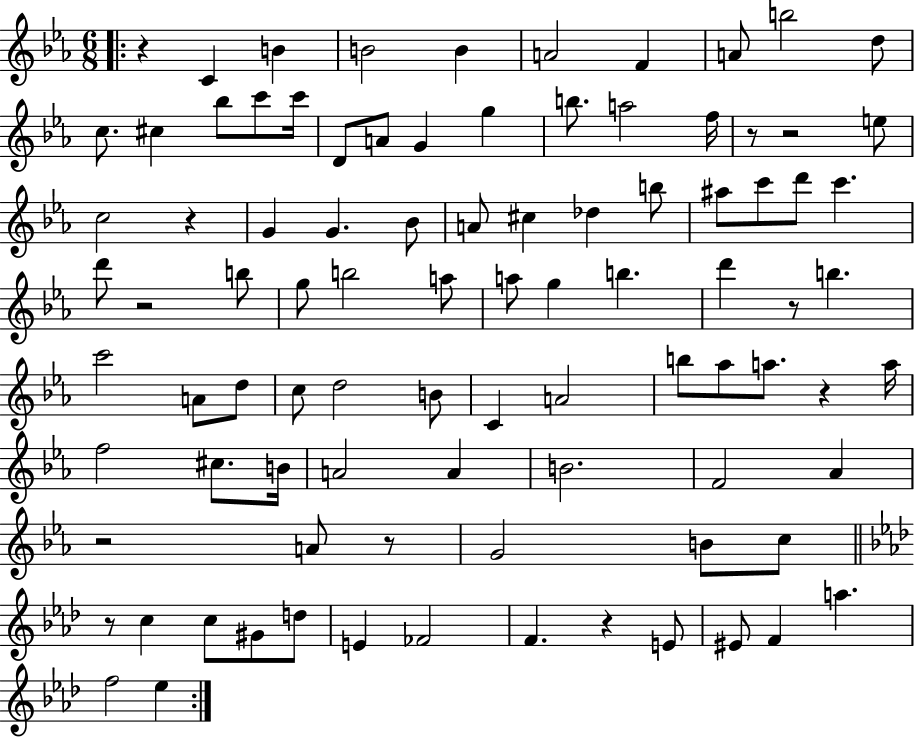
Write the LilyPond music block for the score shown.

{
  \clef treble
  \numericTimeSignature
  \time 6/8
  \key ees \major
  \repeat volta 2 { \bar ".|:" r4 c'4 b'4 | b'2 b'4 | a'2 f'4 | a'8 b''2 d''8 | \break c''8. cis''4 bes''8 c'''8 c'''16 | d'8 a'8 g'4 g''4 | b''8. a''2 f''16 | r8 r2 e''8 | \break c''2 r4 | g'4 g'4. bes'8 | a'8 cis''4 des''4 b''8 | ais''8 c'''8 d'''8 c'''4. | \break d'''8 r2 b''8 | g''8 b''2 a''8 | a''8 g''4 b''4. | d'''4 r8 b''4. | \break c'''2 a'8 d''8 | c''8 d''2 b'8 | c'4 a'2 | b''8 aes''8 a''8. r4 a''16 | \break f''2 cis''8. b'16 | a'2 a'4 | b'2. | f'2 aes'4 | \break r2 a'8 r8 | g'2 b'8 c''8 | \bar "||" \break \key f \minor r8 c''4 c''8 gis'8 d''8 | e'4 fes'2 | f'4. r4 e'8 | eis'8 f'4 a''4. | \break f''2 ees''4 | }
}